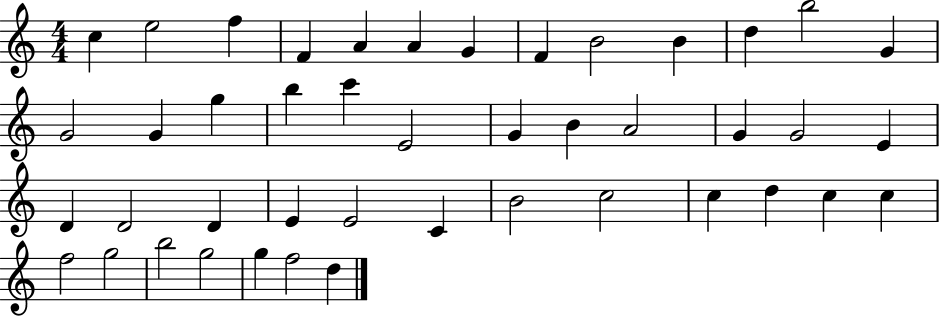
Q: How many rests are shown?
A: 0